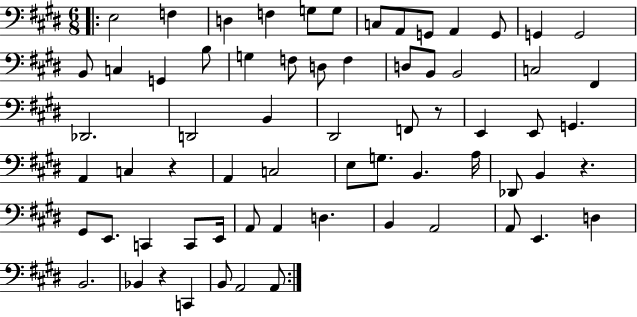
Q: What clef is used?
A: bass